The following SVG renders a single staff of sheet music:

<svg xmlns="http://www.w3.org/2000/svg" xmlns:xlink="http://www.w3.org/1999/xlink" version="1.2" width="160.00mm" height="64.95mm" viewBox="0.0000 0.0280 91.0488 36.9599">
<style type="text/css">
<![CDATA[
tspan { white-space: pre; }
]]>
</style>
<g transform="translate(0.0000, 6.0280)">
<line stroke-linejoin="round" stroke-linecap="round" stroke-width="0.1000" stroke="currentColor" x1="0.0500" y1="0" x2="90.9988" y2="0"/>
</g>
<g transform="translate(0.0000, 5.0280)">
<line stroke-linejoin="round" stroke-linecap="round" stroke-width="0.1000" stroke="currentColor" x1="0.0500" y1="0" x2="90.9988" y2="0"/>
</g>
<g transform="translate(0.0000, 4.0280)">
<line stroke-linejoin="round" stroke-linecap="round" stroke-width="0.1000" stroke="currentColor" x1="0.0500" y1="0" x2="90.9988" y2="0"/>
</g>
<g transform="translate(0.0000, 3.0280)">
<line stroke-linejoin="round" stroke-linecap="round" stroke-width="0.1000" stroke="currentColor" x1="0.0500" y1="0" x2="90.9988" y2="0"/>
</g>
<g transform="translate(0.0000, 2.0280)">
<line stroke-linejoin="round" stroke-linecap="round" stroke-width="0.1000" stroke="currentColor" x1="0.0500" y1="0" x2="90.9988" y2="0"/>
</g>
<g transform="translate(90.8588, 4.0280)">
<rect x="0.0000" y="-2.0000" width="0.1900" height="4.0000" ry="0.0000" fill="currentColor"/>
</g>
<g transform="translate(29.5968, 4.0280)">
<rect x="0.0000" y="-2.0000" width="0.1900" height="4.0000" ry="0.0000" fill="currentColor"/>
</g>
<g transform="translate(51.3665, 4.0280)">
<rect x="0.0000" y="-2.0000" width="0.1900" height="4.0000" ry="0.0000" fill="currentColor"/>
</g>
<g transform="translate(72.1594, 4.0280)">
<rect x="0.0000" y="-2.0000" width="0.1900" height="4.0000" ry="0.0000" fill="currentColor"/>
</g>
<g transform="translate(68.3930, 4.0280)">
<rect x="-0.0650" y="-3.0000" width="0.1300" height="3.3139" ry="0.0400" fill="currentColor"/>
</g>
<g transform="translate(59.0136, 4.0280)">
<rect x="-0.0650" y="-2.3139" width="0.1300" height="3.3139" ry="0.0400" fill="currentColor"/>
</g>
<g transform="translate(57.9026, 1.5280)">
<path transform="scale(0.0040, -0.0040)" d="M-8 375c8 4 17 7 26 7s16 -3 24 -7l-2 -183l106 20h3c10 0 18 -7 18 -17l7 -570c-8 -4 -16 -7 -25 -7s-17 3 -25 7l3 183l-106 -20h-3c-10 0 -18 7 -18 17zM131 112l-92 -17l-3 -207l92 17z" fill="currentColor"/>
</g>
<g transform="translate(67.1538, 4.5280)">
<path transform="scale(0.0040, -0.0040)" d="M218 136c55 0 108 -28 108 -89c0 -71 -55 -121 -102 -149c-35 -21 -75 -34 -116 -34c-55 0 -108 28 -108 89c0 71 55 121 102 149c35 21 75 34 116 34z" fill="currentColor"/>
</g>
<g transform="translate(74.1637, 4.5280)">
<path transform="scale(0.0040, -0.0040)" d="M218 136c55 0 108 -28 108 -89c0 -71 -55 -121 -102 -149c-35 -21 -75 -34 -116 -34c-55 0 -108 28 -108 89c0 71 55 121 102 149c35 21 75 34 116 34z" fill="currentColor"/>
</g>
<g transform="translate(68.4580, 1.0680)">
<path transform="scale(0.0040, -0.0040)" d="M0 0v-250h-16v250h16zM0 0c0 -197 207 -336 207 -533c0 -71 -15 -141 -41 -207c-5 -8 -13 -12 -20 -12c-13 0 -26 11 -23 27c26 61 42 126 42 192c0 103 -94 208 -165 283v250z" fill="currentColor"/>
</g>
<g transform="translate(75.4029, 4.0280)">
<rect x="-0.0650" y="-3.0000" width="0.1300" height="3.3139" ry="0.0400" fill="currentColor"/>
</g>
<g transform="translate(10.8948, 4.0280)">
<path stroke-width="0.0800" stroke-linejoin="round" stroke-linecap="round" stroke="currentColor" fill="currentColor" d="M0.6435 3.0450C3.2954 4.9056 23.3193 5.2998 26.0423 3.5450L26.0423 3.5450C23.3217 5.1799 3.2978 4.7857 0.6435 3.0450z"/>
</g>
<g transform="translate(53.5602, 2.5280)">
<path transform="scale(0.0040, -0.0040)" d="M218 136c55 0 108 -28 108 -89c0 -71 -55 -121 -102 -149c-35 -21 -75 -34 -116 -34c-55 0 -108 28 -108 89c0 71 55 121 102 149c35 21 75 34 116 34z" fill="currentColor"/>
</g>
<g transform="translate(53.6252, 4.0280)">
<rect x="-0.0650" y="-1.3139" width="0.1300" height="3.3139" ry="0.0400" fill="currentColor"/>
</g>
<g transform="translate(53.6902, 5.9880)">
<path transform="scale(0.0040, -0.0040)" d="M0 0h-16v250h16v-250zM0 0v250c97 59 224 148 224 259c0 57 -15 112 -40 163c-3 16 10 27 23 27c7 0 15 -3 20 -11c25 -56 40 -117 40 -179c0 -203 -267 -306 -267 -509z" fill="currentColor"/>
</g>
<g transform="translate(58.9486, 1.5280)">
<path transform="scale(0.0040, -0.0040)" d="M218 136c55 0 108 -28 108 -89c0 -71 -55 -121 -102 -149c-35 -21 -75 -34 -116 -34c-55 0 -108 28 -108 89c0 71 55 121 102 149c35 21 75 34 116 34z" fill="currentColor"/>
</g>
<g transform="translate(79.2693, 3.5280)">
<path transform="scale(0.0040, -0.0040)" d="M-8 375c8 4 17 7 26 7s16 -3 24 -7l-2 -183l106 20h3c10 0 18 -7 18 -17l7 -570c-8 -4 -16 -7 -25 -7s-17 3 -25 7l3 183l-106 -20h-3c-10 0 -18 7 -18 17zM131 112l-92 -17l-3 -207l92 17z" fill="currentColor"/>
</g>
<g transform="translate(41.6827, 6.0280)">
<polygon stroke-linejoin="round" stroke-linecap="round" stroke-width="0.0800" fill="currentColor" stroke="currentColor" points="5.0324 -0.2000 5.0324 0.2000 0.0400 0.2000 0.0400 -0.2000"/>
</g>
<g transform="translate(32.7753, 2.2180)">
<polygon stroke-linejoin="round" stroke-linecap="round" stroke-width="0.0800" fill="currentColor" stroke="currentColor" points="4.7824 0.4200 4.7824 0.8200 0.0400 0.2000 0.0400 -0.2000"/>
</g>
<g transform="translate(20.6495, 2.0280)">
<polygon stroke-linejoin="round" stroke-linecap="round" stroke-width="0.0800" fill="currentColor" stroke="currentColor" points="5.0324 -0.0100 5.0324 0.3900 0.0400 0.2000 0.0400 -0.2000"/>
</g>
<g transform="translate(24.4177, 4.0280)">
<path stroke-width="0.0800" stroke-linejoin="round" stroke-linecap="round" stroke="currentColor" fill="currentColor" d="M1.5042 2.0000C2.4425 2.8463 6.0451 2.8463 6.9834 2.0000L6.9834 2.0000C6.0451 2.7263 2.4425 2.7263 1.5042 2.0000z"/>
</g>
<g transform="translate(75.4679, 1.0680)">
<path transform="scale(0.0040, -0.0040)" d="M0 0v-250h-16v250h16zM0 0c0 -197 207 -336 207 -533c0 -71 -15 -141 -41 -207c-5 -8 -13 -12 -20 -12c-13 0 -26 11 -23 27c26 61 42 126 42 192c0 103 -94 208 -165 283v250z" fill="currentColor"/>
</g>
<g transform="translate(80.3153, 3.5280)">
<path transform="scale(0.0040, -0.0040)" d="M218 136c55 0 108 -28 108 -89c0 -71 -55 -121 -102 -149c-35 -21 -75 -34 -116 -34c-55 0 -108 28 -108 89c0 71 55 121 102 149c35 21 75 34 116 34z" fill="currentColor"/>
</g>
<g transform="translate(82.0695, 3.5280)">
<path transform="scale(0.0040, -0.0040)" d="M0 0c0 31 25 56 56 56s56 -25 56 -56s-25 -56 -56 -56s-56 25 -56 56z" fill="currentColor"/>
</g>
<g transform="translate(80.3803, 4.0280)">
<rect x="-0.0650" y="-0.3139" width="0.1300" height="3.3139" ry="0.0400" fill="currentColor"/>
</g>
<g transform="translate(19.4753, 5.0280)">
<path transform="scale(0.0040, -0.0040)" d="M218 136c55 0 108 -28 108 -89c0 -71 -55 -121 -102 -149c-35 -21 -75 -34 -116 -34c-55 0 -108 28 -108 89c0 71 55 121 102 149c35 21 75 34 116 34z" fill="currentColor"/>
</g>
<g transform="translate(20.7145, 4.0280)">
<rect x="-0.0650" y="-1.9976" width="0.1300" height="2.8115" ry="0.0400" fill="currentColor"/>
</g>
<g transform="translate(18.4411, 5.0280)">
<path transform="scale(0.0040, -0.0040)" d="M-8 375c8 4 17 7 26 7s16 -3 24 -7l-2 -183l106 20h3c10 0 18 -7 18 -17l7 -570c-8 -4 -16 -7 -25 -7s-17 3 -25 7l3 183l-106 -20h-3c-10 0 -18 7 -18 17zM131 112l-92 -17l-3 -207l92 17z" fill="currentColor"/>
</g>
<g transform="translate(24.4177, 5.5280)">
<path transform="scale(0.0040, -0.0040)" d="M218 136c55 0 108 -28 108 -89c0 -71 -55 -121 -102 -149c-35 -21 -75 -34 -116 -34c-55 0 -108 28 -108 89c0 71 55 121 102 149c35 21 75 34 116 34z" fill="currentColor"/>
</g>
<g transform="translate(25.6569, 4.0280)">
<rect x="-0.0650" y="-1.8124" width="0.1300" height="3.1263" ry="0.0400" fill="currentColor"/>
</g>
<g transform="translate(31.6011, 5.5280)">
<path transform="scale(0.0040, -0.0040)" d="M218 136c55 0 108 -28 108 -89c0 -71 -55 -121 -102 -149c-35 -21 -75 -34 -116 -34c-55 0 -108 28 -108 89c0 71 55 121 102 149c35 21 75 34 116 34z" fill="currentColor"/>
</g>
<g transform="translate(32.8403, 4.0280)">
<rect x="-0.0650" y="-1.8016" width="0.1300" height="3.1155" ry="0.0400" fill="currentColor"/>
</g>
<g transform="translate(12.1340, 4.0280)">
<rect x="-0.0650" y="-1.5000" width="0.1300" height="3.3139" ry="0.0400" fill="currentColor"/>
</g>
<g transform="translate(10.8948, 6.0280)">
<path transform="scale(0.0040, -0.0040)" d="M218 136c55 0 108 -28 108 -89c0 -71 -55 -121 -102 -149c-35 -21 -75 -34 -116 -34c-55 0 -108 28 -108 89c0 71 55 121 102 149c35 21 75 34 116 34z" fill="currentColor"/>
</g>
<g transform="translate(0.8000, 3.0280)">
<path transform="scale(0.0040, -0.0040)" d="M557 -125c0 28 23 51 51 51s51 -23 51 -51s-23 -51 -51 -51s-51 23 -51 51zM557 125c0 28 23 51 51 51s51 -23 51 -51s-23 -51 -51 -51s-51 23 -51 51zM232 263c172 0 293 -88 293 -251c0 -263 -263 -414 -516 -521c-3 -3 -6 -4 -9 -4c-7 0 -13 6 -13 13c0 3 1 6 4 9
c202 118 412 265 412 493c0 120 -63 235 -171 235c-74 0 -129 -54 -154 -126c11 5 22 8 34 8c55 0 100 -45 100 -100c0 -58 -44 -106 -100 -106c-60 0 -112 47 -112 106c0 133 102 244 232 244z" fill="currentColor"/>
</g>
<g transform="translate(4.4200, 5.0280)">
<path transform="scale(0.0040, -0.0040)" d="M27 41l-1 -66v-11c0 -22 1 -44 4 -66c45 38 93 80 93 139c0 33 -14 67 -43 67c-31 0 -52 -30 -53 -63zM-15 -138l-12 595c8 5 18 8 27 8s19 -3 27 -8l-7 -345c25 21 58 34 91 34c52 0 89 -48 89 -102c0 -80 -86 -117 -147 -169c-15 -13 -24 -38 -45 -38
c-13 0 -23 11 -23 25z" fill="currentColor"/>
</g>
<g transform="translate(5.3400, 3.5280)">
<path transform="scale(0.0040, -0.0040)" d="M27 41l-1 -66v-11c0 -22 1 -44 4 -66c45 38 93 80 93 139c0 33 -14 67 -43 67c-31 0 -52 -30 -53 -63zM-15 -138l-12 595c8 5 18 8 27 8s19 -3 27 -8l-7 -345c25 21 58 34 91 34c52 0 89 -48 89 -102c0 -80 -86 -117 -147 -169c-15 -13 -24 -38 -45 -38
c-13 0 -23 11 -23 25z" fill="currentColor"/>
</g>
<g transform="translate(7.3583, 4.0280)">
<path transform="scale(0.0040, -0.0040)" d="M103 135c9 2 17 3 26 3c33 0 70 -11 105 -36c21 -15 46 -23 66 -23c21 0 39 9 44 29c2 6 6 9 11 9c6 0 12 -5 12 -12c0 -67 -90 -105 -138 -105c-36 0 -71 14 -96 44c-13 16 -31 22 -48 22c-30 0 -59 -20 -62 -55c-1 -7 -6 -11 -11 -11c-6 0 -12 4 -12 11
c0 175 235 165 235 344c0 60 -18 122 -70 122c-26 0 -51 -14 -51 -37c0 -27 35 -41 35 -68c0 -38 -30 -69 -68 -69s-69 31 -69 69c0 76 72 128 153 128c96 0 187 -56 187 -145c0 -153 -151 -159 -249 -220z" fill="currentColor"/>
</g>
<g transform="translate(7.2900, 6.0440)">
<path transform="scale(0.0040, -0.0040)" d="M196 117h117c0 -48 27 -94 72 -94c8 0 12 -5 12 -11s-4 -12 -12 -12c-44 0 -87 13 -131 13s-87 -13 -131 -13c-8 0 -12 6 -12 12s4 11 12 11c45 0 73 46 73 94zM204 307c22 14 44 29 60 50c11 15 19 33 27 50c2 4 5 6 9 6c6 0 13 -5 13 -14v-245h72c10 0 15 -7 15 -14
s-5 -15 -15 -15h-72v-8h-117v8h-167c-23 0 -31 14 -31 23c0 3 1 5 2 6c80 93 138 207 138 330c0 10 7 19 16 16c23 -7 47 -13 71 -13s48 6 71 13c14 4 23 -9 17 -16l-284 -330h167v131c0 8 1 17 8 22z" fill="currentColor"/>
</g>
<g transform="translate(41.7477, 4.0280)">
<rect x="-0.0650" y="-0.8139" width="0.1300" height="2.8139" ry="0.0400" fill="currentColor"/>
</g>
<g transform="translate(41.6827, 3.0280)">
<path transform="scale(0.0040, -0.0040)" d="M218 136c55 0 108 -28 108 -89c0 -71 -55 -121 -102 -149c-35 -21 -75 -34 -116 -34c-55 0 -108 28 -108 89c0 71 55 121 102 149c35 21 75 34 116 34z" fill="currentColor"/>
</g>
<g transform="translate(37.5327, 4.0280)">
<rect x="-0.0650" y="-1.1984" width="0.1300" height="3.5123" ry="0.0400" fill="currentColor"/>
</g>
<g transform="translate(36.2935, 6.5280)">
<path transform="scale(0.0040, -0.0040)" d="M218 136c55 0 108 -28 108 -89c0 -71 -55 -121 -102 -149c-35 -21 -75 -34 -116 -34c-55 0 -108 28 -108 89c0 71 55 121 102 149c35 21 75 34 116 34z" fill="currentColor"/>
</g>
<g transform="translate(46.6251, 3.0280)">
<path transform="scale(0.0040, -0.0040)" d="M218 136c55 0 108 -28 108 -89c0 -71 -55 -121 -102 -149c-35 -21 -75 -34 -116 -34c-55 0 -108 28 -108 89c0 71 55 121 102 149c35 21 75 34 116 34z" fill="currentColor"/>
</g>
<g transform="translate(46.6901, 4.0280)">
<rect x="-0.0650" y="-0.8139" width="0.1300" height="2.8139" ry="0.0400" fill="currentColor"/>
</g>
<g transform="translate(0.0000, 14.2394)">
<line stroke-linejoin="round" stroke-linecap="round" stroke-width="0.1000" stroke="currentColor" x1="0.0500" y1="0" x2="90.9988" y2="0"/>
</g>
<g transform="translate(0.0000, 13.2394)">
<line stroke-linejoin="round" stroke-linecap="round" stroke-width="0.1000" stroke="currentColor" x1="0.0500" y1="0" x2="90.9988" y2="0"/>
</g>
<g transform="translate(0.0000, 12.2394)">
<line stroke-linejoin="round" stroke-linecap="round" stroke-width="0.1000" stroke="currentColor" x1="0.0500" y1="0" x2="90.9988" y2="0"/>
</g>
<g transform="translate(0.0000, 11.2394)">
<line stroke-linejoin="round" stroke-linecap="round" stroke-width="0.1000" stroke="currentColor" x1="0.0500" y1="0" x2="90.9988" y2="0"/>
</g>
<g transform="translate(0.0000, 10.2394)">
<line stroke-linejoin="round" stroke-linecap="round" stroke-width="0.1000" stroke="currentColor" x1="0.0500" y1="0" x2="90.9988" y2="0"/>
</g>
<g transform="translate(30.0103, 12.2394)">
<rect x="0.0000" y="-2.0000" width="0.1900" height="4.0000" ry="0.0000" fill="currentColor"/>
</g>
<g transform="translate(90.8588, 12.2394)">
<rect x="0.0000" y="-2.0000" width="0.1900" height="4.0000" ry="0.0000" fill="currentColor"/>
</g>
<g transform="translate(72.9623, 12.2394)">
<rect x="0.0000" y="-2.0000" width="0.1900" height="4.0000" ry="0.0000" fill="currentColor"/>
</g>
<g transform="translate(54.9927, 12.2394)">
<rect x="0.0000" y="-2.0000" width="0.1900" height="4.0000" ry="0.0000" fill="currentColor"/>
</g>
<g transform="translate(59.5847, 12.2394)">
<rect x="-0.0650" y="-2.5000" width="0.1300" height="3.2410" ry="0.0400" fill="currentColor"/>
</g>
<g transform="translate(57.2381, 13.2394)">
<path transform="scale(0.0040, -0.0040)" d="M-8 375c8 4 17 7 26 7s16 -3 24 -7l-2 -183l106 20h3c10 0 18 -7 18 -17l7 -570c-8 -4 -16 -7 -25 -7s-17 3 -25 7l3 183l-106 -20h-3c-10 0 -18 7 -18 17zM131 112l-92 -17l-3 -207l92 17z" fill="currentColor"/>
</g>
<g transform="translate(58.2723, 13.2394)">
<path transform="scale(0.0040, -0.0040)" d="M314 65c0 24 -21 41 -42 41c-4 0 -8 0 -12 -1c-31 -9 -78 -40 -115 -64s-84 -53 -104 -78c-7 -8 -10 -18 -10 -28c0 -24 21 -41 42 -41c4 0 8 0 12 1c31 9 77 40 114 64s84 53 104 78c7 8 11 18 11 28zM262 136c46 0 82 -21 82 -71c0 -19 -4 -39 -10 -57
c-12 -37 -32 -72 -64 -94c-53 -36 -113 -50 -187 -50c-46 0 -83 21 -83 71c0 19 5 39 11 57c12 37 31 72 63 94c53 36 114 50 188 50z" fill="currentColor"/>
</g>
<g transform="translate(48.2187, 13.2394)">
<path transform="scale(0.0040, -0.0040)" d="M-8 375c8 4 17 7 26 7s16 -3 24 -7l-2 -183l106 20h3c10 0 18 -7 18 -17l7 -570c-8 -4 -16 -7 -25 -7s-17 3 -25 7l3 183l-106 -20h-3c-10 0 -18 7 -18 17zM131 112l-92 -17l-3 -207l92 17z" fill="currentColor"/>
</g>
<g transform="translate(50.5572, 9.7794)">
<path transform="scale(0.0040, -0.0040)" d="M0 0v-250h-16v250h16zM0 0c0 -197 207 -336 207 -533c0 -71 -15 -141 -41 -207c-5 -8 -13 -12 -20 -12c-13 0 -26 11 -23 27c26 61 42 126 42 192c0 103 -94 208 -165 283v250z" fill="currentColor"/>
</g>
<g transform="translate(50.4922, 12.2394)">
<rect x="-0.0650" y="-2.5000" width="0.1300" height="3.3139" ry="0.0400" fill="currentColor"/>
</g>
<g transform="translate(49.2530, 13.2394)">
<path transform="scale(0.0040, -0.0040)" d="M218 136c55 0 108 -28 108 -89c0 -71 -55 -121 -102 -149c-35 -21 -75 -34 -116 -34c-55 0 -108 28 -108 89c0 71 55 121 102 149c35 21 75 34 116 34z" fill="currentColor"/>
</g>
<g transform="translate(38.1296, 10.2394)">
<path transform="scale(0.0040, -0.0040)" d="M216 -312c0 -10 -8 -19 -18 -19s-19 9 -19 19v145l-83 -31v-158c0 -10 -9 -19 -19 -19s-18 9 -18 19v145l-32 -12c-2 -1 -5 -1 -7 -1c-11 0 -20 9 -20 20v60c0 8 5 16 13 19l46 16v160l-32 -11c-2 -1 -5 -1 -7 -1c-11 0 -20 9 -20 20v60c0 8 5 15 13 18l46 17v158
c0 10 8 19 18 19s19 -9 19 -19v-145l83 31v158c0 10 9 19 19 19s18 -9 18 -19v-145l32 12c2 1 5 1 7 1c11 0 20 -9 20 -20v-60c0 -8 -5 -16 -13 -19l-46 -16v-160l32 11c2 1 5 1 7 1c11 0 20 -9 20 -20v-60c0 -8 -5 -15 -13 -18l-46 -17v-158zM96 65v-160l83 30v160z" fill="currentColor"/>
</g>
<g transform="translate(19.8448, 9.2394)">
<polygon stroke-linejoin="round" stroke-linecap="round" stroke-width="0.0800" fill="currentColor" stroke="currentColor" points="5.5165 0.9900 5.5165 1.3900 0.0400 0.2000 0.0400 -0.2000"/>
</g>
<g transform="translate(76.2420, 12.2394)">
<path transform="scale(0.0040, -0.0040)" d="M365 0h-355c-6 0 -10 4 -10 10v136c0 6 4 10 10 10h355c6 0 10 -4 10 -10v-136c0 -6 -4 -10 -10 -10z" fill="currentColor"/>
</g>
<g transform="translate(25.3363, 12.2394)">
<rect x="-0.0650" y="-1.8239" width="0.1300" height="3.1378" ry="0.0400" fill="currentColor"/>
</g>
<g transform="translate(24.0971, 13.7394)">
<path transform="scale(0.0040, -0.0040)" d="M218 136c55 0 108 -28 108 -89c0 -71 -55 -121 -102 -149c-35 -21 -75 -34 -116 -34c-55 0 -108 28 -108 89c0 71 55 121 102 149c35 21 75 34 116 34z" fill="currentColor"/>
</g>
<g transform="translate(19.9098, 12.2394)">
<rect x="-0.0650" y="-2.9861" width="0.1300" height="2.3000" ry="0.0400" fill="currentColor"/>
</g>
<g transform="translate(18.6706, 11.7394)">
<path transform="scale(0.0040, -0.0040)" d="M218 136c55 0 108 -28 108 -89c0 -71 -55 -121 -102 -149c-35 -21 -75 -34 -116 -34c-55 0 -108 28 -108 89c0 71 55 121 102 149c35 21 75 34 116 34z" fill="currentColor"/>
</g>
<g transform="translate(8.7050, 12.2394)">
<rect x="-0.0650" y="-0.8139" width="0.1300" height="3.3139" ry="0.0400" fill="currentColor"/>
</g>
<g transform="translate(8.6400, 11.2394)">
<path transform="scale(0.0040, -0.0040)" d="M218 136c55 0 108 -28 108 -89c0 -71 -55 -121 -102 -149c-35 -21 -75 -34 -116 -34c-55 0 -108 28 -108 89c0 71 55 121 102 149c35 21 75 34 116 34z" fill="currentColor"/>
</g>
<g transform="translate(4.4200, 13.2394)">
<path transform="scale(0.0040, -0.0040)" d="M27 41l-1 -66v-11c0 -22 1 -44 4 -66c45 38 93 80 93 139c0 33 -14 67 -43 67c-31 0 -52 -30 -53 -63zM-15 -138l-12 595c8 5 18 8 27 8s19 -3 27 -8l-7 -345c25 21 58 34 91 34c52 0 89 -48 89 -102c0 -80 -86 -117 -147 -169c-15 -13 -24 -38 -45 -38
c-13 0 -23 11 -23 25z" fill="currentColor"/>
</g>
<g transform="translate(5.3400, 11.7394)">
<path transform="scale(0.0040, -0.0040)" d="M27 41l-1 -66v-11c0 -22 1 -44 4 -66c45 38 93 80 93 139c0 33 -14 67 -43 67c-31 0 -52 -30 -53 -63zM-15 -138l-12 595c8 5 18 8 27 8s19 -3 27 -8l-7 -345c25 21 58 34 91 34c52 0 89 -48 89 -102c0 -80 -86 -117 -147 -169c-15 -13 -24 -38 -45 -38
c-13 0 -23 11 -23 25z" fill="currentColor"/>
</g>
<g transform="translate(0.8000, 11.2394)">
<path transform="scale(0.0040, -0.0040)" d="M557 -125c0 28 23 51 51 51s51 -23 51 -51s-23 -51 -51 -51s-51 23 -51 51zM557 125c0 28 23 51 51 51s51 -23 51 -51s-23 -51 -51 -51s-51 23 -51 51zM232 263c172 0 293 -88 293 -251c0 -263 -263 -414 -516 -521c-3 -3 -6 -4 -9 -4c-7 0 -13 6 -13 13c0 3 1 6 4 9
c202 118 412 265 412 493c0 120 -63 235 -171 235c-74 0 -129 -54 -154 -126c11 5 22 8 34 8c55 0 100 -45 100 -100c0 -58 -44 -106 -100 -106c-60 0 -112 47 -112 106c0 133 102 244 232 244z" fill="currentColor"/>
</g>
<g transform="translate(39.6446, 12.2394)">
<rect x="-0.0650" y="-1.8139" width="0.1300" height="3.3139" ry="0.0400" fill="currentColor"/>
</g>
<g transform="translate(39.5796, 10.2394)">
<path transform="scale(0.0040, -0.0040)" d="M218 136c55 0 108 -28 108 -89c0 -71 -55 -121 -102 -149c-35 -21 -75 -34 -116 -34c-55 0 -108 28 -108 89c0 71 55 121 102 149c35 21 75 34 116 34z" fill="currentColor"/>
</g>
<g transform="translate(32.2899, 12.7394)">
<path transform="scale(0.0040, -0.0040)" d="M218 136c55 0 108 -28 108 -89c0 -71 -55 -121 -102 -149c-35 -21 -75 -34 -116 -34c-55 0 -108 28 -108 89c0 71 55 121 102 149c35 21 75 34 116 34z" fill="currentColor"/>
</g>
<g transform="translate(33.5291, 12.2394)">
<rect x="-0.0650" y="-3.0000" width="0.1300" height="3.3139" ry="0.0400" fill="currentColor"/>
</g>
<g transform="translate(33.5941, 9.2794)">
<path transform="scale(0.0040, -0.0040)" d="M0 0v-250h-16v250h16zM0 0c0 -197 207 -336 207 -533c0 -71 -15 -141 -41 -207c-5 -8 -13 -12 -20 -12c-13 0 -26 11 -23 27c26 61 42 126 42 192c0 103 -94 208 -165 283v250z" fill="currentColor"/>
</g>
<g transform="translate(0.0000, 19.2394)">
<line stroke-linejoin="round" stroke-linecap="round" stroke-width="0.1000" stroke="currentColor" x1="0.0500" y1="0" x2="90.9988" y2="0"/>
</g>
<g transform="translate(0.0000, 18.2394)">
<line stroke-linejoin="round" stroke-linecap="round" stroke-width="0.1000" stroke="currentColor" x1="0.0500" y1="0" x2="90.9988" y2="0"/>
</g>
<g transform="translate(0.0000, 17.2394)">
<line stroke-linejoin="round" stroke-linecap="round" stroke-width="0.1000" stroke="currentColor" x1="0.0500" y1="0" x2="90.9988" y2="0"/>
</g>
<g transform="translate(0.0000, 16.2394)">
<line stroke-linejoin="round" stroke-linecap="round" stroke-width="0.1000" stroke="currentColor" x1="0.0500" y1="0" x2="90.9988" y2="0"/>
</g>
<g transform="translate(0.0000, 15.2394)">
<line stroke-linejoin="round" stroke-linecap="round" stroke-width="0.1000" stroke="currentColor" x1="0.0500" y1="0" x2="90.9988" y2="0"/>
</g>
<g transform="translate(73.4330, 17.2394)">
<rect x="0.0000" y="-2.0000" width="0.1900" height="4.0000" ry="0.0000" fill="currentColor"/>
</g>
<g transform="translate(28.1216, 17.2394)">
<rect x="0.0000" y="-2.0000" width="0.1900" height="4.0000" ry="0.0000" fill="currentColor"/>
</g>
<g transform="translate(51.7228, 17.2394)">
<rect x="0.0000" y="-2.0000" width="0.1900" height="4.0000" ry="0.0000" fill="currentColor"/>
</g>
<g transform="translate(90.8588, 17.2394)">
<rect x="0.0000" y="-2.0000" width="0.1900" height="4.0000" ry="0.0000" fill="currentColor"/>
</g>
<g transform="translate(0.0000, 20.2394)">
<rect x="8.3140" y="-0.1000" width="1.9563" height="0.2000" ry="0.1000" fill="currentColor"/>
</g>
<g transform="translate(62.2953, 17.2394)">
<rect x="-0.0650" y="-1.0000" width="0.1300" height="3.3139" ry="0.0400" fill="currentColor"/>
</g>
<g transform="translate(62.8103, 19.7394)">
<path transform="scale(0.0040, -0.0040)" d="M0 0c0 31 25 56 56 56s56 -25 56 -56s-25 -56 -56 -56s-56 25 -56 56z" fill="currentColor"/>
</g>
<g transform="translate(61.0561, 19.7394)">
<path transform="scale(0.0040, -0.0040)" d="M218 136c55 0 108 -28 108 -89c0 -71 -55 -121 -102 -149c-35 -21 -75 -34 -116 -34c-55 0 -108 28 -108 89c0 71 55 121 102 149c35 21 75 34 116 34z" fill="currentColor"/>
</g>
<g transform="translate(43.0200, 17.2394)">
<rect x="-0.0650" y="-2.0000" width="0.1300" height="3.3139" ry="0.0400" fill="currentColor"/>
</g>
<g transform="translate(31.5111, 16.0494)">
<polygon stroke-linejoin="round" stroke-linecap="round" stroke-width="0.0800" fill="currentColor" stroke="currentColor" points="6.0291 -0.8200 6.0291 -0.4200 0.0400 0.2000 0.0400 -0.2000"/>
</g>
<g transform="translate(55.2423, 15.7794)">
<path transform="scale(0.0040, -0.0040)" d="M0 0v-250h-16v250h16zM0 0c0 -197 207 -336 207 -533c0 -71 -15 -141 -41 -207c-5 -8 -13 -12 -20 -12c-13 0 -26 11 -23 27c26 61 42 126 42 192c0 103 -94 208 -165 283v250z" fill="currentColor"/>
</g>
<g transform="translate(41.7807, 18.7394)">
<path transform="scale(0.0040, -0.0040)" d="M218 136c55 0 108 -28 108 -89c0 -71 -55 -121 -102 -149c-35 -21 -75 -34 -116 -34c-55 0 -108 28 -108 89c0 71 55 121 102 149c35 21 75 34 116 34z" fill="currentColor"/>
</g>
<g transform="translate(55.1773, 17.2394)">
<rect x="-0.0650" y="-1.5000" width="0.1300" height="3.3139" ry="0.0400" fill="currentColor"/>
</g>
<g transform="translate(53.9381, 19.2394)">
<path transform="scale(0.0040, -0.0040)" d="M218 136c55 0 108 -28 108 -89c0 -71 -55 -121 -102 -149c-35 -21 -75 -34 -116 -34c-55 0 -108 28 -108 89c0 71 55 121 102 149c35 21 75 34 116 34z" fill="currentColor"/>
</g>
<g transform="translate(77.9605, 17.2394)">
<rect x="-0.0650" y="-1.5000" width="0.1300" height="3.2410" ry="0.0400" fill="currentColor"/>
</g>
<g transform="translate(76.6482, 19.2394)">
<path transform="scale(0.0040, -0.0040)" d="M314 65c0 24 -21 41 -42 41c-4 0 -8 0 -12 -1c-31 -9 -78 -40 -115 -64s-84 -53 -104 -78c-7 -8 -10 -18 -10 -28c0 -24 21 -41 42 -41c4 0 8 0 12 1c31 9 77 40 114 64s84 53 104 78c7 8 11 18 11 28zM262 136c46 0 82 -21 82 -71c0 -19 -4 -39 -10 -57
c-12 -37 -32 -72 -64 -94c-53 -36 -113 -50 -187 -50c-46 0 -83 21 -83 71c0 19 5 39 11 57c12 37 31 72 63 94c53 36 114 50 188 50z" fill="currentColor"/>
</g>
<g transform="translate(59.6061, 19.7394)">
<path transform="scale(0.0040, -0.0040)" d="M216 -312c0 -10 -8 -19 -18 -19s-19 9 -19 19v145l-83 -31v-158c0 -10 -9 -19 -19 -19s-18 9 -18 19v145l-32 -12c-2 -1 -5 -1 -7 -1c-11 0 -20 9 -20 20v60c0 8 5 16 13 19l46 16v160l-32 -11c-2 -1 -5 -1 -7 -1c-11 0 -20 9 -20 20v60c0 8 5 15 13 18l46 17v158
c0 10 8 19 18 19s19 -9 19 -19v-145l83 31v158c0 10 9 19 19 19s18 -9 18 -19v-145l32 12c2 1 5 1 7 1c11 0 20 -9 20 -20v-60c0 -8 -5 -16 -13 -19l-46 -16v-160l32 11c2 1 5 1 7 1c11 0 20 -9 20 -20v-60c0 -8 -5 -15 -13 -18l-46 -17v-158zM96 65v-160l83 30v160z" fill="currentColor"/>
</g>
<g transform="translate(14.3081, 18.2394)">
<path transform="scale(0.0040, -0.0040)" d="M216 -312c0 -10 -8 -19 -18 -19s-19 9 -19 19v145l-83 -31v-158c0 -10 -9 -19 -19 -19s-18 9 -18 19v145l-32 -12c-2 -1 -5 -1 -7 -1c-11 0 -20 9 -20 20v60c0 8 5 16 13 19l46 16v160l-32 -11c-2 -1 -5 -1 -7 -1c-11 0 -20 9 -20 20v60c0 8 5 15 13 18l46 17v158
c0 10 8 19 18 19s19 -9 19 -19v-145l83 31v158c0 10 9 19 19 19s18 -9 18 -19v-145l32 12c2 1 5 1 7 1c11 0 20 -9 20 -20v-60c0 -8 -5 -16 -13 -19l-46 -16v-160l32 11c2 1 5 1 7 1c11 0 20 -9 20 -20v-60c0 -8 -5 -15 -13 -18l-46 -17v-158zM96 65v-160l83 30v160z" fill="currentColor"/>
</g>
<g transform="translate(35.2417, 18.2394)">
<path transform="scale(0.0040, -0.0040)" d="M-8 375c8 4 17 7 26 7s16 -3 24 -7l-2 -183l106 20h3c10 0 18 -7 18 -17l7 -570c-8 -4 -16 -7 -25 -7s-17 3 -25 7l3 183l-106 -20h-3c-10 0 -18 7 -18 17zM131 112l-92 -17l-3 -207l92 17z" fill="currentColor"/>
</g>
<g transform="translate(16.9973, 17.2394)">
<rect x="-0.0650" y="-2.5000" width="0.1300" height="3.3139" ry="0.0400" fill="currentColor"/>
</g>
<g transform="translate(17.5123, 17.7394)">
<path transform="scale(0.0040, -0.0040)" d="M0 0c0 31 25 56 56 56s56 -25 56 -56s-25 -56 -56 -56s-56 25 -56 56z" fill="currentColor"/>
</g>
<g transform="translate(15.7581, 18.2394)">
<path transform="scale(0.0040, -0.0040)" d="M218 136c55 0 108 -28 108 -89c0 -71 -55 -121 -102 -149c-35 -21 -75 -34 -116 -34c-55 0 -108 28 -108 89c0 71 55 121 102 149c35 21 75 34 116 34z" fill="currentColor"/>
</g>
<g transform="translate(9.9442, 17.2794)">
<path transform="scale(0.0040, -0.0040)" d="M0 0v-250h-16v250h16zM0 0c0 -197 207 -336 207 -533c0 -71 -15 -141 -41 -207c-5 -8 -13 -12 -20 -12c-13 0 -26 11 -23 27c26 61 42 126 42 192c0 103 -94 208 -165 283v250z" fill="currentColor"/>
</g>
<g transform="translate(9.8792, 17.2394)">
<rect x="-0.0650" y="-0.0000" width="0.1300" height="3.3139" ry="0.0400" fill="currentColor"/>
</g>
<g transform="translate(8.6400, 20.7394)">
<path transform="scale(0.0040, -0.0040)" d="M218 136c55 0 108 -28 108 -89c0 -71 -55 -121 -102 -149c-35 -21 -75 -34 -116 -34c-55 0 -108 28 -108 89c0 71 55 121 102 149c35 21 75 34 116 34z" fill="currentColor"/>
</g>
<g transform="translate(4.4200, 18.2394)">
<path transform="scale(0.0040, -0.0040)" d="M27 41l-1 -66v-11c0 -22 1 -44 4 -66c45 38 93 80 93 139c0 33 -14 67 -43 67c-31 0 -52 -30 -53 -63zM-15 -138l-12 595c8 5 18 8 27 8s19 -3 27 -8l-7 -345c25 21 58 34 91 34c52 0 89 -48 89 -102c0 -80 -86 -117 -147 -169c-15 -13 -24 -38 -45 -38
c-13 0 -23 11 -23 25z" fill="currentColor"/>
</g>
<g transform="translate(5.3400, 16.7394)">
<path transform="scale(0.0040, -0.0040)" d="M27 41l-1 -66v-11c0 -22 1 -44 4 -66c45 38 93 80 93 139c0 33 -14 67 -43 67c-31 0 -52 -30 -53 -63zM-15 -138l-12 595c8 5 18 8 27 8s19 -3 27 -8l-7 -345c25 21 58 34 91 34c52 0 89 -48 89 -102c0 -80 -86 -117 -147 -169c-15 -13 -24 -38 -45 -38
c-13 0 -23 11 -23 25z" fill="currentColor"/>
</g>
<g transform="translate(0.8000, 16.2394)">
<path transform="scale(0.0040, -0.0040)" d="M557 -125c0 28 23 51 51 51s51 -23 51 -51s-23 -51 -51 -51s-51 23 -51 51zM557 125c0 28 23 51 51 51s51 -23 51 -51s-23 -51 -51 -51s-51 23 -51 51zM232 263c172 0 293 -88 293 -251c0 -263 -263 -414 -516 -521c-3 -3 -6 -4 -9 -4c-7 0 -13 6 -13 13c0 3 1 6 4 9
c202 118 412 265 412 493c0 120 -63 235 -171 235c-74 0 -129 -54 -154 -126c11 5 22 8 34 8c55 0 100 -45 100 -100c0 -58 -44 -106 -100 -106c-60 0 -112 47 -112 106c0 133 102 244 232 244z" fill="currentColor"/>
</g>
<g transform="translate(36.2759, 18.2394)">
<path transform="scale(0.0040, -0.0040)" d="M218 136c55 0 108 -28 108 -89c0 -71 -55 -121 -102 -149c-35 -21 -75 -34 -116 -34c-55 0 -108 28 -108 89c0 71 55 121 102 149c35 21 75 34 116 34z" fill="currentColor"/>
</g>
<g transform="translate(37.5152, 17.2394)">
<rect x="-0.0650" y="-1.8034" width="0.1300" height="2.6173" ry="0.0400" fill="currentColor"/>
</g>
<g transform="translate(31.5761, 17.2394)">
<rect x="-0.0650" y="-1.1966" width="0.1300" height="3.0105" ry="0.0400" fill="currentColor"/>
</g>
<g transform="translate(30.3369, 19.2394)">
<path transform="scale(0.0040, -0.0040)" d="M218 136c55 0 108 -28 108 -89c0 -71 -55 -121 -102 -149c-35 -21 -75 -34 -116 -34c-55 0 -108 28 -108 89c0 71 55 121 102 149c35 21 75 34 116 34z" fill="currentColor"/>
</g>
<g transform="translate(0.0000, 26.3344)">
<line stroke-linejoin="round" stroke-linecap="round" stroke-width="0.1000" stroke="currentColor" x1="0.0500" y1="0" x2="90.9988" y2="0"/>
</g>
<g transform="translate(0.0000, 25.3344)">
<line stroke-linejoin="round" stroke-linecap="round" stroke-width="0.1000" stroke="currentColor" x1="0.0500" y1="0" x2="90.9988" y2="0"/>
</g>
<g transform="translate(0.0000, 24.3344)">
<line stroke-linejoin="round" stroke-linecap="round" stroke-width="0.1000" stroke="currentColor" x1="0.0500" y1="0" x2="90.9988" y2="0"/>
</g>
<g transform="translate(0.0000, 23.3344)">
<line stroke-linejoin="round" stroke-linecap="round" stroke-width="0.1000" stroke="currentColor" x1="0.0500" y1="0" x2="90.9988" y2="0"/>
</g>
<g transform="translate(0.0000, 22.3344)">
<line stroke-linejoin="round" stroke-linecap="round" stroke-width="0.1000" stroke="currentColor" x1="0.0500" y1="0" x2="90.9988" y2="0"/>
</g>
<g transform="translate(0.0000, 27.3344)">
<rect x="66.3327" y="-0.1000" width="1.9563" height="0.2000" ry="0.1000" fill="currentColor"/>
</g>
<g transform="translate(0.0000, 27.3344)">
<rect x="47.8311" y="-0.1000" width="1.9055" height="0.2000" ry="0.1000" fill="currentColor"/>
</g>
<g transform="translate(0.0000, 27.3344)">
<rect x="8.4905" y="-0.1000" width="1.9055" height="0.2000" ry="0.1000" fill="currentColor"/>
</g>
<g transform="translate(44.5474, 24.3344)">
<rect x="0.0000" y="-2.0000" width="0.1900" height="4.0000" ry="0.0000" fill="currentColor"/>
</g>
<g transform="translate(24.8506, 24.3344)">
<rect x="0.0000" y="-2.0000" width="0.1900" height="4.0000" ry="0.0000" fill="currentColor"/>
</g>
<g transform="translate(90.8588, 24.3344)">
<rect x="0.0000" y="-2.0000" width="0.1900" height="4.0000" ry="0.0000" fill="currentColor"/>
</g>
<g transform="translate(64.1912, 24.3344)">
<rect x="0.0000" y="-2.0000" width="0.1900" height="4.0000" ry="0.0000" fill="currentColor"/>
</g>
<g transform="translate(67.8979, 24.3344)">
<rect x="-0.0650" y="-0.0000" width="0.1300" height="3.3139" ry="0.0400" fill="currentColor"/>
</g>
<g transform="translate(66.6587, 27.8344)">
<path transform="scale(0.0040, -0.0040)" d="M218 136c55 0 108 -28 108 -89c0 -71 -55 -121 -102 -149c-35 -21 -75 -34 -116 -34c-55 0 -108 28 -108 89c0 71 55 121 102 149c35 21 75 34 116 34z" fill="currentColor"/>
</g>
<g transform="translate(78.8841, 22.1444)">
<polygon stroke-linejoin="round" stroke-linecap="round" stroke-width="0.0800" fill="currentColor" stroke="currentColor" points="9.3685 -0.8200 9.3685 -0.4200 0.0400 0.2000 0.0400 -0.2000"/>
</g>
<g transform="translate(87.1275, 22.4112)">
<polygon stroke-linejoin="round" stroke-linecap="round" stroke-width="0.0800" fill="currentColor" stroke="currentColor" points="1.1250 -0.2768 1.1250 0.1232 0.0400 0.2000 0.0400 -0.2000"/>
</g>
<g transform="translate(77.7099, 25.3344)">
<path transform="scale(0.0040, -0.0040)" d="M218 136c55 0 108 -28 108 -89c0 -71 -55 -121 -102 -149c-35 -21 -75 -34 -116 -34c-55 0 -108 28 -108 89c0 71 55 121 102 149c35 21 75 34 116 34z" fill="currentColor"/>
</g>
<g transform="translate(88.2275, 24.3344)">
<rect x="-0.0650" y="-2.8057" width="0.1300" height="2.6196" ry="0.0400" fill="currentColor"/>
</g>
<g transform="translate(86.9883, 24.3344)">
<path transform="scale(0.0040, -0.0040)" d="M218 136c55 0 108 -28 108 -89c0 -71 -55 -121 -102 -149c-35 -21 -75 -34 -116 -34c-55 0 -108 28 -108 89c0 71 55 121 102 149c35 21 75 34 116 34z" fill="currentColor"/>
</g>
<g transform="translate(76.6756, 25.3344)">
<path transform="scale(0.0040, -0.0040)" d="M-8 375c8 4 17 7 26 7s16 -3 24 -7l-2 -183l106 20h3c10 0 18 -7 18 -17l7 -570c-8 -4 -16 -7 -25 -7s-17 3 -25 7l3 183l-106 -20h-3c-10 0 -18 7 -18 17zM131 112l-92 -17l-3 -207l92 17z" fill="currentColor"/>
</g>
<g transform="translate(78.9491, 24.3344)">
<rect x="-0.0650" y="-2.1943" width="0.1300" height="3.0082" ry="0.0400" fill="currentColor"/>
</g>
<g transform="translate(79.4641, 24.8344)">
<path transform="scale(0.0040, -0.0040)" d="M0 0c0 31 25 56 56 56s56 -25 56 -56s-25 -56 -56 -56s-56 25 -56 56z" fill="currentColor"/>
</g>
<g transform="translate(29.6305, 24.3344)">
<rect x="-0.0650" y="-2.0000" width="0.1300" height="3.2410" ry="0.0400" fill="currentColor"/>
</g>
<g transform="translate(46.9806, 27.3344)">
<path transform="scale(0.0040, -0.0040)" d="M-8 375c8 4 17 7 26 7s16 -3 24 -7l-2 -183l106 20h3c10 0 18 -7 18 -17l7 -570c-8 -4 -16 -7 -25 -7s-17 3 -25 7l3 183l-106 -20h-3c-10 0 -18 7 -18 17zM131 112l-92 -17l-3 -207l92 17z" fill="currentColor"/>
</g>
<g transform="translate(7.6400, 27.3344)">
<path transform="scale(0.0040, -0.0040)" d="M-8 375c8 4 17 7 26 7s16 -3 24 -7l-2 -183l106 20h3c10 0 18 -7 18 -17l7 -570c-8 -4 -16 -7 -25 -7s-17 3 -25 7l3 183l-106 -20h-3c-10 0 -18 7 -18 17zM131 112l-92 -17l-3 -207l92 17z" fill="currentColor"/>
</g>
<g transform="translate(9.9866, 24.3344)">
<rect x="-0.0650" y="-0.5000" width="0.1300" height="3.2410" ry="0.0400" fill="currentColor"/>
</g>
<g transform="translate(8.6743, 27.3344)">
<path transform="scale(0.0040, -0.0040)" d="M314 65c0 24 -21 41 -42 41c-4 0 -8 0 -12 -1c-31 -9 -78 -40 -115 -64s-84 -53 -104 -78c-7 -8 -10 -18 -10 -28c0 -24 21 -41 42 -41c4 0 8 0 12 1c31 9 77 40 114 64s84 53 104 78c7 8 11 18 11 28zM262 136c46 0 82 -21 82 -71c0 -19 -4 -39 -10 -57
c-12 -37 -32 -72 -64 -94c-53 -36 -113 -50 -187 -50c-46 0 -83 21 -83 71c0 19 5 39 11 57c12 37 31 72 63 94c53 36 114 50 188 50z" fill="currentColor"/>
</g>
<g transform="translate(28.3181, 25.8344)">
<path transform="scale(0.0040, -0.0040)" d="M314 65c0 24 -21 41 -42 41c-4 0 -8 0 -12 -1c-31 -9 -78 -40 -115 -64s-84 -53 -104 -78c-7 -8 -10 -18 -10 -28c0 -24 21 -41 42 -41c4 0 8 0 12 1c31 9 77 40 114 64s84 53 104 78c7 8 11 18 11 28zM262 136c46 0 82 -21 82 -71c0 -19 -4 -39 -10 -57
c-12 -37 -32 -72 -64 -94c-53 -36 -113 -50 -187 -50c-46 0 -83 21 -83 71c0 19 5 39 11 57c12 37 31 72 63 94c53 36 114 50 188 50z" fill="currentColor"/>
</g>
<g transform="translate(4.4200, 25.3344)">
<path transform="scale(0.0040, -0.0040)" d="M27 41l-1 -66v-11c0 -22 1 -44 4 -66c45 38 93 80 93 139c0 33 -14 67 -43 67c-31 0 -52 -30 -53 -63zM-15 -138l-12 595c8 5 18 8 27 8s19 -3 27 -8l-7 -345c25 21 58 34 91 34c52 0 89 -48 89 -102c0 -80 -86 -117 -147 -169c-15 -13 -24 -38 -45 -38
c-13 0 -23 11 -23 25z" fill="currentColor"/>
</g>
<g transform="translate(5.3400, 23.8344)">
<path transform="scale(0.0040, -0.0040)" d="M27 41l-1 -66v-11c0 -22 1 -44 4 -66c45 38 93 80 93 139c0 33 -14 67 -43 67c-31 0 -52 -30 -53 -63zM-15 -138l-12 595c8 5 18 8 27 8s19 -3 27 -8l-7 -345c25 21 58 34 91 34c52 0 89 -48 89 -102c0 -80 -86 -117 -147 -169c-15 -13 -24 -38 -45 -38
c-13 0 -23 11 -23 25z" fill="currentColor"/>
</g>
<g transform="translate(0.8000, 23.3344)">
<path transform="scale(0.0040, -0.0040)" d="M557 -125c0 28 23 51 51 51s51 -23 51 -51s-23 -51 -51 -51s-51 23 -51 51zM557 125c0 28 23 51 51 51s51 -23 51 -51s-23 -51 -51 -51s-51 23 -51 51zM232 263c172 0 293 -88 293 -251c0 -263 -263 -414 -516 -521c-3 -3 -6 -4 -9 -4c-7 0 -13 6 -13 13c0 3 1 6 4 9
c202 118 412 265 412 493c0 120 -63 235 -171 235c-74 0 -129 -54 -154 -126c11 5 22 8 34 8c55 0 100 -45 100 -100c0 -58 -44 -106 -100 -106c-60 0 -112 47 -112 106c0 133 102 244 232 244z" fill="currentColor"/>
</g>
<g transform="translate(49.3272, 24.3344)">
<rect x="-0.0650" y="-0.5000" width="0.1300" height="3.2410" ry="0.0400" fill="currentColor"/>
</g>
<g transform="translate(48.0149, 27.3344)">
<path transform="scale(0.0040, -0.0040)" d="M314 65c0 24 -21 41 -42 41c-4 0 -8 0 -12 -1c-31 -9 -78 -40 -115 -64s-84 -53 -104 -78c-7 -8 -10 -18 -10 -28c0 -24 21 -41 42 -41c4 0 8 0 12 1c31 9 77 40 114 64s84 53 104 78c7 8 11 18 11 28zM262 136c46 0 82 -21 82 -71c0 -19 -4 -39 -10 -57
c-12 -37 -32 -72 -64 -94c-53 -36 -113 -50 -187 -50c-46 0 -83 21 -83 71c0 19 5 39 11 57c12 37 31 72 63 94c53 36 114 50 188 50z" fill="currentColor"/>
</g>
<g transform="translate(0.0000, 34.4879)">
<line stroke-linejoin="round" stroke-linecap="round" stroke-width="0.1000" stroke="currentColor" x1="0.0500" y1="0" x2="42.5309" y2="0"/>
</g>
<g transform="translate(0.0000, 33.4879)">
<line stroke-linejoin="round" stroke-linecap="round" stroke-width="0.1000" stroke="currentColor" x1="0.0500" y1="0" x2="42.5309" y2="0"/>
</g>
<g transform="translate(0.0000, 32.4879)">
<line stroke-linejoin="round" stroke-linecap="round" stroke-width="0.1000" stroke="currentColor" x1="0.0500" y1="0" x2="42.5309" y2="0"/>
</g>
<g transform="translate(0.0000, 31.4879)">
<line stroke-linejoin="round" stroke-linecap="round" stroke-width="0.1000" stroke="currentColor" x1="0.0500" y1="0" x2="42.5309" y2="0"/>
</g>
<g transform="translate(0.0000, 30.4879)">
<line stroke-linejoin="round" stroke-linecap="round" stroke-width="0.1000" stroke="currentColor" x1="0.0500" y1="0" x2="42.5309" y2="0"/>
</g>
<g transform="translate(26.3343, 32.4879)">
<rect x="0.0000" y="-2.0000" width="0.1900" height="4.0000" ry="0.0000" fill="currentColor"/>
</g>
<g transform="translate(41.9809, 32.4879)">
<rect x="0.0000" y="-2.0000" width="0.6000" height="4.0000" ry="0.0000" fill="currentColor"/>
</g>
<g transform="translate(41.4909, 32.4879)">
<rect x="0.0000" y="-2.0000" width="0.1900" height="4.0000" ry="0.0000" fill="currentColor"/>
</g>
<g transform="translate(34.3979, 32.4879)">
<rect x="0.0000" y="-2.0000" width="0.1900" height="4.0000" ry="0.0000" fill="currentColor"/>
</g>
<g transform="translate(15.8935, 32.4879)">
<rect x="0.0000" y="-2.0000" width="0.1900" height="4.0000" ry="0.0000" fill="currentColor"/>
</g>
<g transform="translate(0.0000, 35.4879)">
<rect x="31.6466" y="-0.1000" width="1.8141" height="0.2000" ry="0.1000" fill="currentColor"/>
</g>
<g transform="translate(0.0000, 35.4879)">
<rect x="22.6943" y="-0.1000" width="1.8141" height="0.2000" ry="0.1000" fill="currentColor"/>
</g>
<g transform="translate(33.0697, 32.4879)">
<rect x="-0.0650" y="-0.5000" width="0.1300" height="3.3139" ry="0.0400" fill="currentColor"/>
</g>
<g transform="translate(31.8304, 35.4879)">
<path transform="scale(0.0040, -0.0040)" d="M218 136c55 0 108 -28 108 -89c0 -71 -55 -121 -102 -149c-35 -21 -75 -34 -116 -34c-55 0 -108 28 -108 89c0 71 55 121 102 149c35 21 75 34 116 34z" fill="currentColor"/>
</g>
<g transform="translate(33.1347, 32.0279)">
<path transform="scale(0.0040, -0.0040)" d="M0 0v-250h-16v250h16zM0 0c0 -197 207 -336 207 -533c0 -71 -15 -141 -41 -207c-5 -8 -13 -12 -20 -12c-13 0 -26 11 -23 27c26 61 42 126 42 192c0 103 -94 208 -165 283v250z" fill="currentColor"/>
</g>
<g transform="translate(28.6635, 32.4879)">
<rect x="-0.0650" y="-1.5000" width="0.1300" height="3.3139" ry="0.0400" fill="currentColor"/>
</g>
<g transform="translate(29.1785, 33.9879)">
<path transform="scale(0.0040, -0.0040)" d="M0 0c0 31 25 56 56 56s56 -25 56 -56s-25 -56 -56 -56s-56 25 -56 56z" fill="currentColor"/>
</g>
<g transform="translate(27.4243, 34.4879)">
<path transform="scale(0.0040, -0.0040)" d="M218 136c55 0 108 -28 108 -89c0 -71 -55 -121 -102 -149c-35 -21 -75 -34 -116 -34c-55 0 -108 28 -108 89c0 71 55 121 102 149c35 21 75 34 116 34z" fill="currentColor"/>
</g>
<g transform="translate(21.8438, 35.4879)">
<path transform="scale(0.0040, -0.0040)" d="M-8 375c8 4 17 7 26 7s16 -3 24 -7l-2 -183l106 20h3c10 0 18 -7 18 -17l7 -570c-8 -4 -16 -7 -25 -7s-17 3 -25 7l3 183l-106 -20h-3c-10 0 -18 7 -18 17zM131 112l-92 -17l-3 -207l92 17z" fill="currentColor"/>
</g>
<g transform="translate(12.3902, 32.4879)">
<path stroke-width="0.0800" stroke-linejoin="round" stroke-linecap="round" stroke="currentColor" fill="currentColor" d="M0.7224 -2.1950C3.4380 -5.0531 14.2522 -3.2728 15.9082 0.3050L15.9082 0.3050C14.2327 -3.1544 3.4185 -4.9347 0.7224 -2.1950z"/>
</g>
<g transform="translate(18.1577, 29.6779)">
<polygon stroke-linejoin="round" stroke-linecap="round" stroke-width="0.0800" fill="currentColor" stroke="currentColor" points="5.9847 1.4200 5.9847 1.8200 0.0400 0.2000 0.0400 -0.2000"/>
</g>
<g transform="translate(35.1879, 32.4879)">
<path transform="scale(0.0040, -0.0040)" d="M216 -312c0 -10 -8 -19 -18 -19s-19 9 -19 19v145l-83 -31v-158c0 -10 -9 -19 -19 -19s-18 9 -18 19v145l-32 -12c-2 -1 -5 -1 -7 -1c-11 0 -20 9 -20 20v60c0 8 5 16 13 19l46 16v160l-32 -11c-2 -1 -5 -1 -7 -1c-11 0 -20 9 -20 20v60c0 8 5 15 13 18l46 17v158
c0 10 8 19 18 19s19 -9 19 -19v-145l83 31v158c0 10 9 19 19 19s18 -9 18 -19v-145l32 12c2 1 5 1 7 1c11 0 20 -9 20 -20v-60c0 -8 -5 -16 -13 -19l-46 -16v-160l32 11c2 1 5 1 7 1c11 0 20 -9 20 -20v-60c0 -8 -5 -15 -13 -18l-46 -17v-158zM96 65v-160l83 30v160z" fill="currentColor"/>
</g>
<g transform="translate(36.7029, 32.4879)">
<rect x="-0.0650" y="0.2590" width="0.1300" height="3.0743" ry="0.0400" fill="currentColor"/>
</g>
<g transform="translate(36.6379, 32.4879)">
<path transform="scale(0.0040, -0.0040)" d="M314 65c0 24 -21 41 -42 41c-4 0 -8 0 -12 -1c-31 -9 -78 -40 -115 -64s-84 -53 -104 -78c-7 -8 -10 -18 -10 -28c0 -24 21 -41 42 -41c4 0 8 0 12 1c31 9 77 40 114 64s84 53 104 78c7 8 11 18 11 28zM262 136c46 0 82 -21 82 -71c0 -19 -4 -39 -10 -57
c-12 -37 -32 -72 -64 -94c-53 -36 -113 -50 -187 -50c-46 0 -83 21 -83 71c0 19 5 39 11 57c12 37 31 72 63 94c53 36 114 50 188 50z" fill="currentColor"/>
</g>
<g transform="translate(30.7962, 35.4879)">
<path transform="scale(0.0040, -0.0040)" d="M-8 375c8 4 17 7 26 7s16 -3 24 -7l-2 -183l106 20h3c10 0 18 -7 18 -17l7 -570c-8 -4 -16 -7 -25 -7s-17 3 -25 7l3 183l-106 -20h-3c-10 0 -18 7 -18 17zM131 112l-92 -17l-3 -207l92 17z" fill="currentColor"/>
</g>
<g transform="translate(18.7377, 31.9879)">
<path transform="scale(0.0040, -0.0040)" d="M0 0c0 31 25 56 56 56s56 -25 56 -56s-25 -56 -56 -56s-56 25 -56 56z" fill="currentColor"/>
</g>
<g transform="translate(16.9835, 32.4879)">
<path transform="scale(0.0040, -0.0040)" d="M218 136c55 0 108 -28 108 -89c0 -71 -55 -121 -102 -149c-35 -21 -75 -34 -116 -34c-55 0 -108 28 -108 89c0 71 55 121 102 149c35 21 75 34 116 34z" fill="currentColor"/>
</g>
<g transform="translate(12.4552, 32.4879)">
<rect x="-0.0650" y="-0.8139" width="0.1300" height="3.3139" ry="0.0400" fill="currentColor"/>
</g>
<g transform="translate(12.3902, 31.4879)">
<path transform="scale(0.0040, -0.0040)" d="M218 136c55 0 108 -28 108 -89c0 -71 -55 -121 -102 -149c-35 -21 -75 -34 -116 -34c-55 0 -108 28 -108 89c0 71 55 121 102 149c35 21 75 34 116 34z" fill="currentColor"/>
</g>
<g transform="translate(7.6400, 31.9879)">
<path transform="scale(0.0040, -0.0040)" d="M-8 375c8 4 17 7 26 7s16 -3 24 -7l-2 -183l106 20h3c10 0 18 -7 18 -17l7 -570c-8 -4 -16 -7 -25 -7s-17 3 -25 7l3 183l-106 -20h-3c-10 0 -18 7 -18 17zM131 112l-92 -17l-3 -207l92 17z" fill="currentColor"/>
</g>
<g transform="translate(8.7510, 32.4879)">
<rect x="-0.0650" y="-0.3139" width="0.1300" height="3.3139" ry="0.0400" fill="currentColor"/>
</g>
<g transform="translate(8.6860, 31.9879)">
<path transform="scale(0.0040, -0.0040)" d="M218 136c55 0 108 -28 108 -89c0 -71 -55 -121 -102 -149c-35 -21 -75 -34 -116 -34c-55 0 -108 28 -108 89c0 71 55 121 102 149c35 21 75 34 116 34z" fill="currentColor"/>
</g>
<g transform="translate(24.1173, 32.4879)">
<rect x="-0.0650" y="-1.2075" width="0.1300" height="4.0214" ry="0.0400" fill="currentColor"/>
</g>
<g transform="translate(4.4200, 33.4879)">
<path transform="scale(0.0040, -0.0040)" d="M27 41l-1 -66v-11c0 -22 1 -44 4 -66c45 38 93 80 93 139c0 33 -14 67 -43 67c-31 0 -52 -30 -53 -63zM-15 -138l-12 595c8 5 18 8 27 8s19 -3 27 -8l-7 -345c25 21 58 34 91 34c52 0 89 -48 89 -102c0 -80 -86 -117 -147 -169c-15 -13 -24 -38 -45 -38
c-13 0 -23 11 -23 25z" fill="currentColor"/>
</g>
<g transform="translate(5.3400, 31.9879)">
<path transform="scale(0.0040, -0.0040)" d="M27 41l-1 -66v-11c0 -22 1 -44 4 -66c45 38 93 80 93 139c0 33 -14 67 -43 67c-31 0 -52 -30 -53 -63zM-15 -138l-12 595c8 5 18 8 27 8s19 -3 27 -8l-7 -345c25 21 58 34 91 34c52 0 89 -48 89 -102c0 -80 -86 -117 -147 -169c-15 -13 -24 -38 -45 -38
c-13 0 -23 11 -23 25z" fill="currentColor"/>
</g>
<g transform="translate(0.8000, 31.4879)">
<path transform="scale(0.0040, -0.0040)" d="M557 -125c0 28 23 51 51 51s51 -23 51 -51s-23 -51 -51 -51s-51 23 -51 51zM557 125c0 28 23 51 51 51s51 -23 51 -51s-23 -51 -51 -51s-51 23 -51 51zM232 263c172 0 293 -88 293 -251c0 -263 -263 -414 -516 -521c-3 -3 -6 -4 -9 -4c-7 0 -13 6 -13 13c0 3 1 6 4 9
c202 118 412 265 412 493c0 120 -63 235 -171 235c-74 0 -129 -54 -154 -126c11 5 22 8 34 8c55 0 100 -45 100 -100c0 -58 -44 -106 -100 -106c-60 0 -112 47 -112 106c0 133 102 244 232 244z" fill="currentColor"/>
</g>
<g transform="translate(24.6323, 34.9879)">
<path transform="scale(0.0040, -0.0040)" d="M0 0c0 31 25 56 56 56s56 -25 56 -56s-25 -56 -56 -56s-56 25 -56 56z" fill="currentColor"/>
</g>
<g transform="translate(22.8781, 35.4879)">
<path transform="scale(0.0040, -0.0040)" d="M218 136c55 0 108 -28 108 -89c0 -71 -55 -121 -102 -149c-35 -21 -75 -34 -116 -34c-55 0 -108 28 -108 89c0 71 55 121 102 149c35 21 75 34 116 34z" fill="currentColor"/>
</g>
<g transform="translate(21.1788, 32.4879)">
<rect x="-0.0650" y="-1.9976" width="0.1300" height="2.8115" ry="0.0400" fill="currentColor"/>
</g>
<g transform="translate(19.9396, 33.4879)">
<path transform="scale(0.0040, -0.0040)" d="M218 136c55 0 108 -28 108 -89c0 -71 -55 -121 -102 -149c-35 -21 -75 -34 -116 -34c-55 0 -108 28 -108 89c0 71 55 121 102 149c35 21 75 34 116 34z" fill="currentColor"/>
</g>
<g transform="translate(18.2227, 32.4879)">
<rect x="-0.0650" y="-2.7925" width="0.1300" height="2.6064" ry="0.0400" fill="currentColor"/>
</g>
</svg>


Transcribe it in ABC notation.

X:1
T:
M:2/4
L:1/8
K:Bb clef=bass
(G,,2 =B,, A,,- | A,, F,,) F, F, | G, =B,2 C, | C, =E,3 |
F,2 E, A,, | C, ^A,2 =B,, | =B,,4 | z4 |
D,, ^B,,3 | G,, =B,, A,,2 | G,, ^F,,3 | G,,4 |
=E,,4 | A,,4 | =E,,4 | D,,2 =B,,3/2 D,/2 |
=E,2 (F,2 | D,3/2 B,, =E,,3/2 | G,,3) =E,, | ^D,4 |]